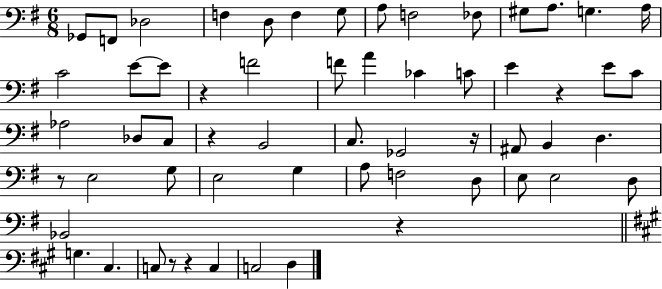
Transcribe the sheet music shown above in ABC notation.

X:1
T:
M:6/8
L:1/8
K:G clef=bass
_G,, =F,, _D,4 | =F,2 D, =F,2 G, | A, =F,4 _F, | ^G, A,3/2 =G,3 A,/2 |
C4 E- E | z2 =F4 | =F A2 _C2 =C | E2 z2 E C |
_A,4 _D, C, | z2 B,,4 | C,3/2 _G,,4 z/2 | ^A,, B,,2 D,3 |
z E,4 G, | E,4 G,2 | A, =F,4 D, | E, E,4 D, |
_B,,4 z2 ||
K:A clef=bass
=G,3 C,3 | =C, z z2 =C,2 | =C,4 D,2 |]